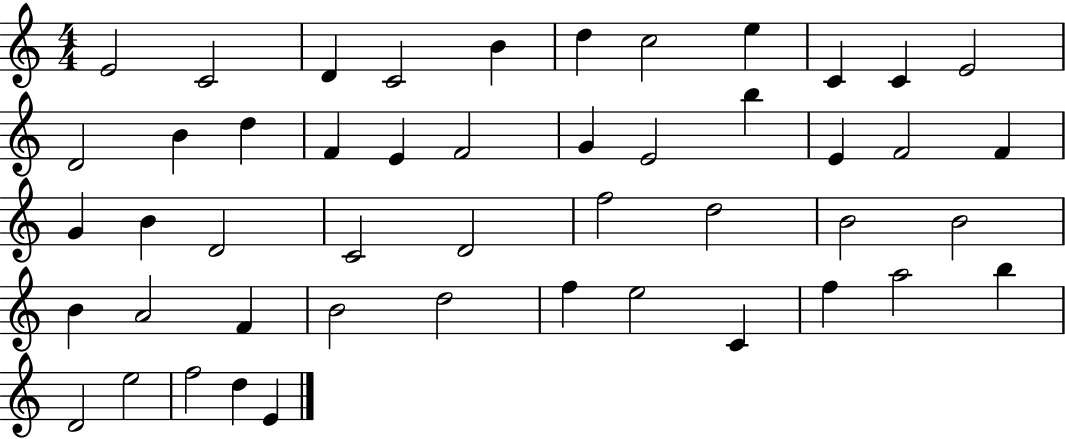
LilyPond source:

{
  \clef treble
  \numericTimeSignature
  \time 4/4
  \key c \major
  e'2 c'2 | d'4 c'2 b'4 | d''4 c''2 e''4 | c'4 c'4 e'2 | \break d'2 b'4 d''4 | f'4 e'4 f'2 | g'4 e'2 b''4 | e'4 f'2 f'4 | \break g'4 b'4 d'2 | c'2 d'2 | f''2 d''2 | b'2 b'2 | \break b'4 a'2 f'4 | b'2 d''2 | f''4 e''2 c'4 | f''4 a''2 b''4 | \break d'2 e''2 | f''2 d''4 e'4 | \bar "|."
}